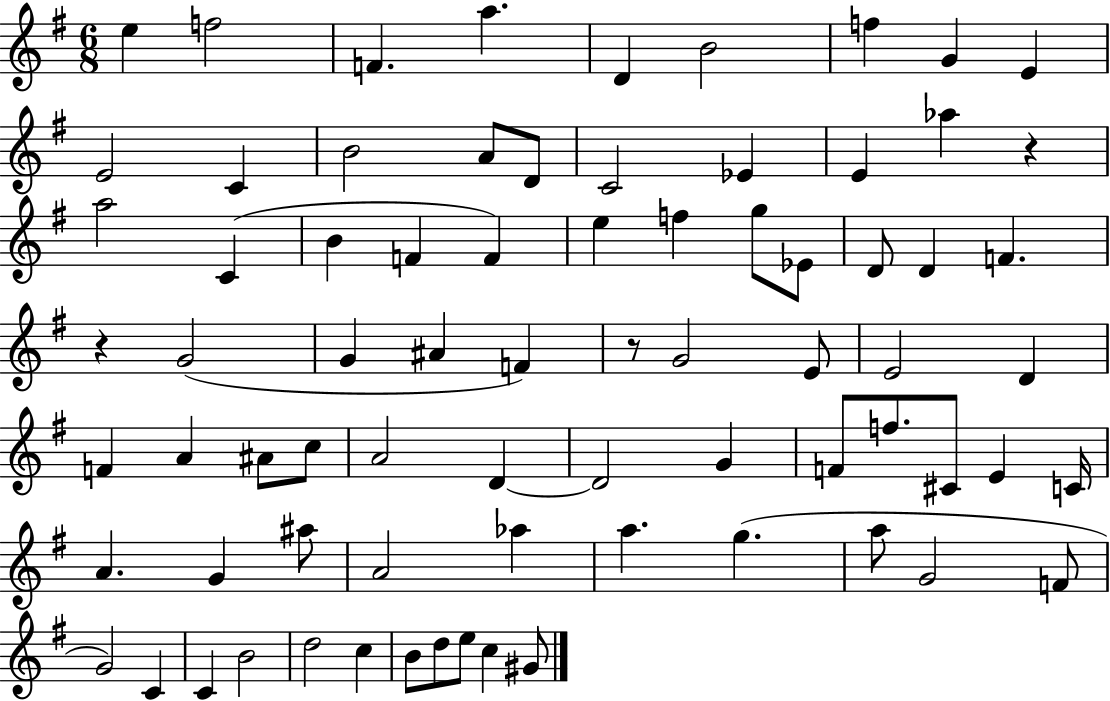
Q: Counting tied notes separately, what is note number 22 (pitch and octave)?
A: F4